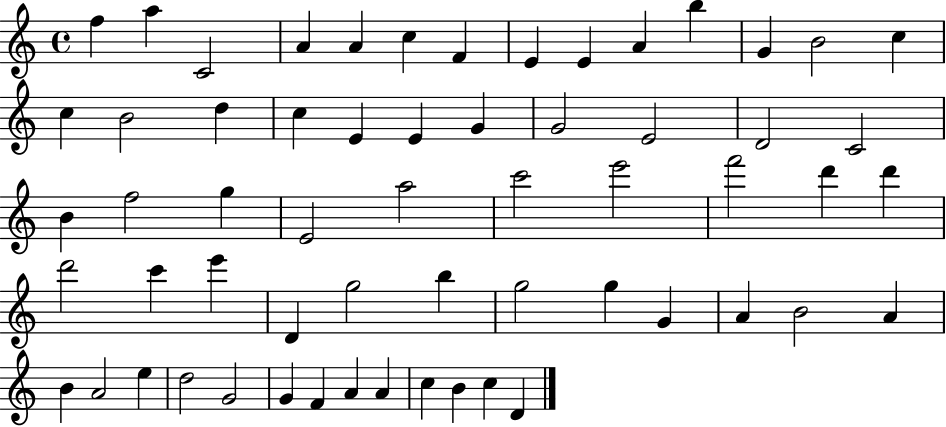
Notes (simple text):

F5/q A5/q C4/h A4/q A4/q C5/q F4/q E4/q E4/q A4/q B5/q G4/q B4/h C5/q C5/q B4/h D5/q C5/q E4/q E4/q G4/q G4/h E4/h D4/h C4/h B4/q F5/h G5/q E4/h A5/h C6/h E6/h F6/h D6/q D6/q D6/h C6/q E6/q D4/q G5/h B5/q G5/h G5/q G4/q A4/q B4/h A4/q B4/q A4/h E5/q D5/h G4/h G4/q F4/q A4/q A4/q C5/q B4/q C5/q D4/q